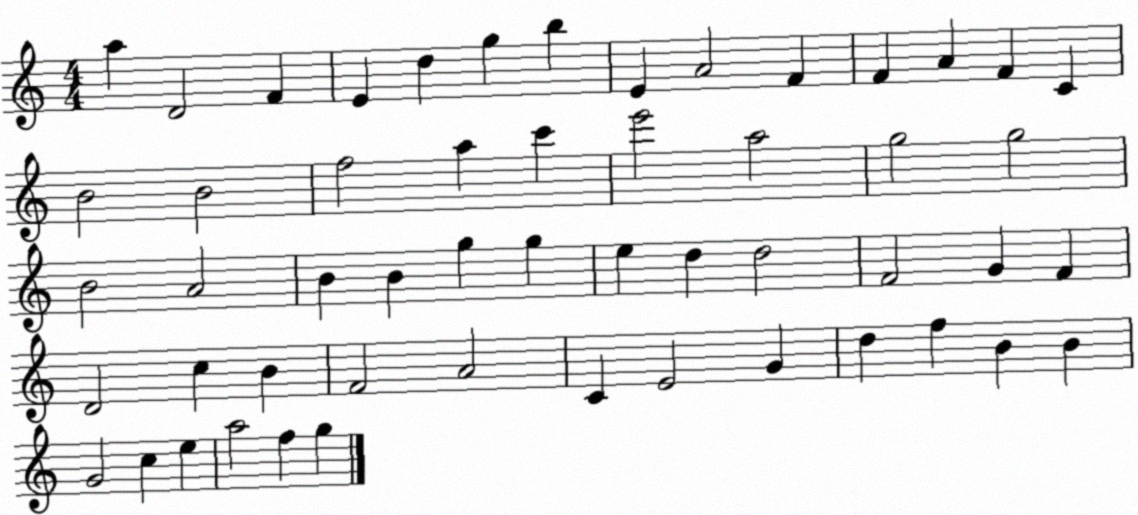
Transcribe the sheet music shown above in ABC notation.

X:1
T:
M:4/4
L:1/8
K:C
a2 D4 F2 | E2 d2 g2 b2 | E2 A4 F2 | F2 A2 F2 C2 |
B4 B4 | f4 a2 c'2 | e'4 a4 | g4 g4 |
B4 A4 | B2 B2 g2 g2 | e2 d2 d4 | F4 G2 F2 |
D4 c2 B2 | F4 A4 | C2 E4 G2 | d2 f2 B2 B2 |
G4 c2 e2 | a4 f2 g2 |]